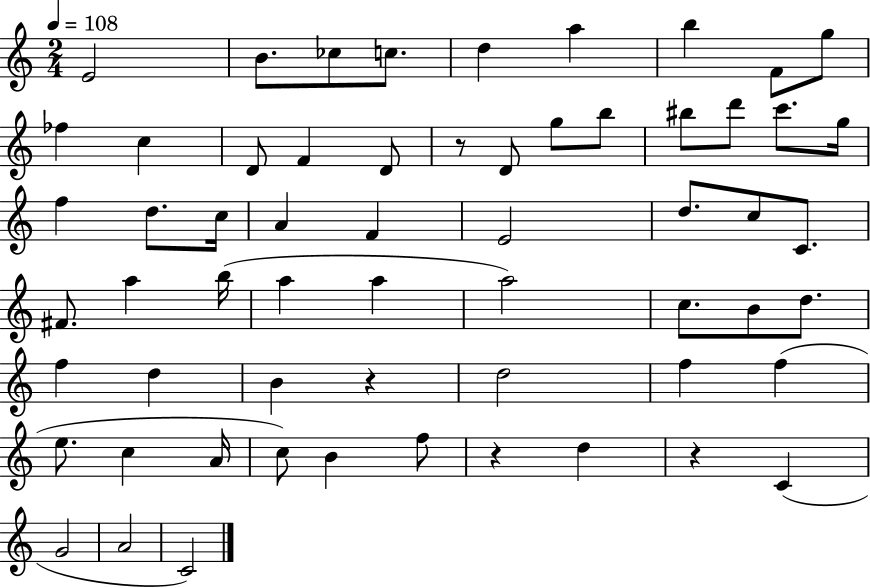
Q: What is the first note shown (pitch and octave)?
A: E4